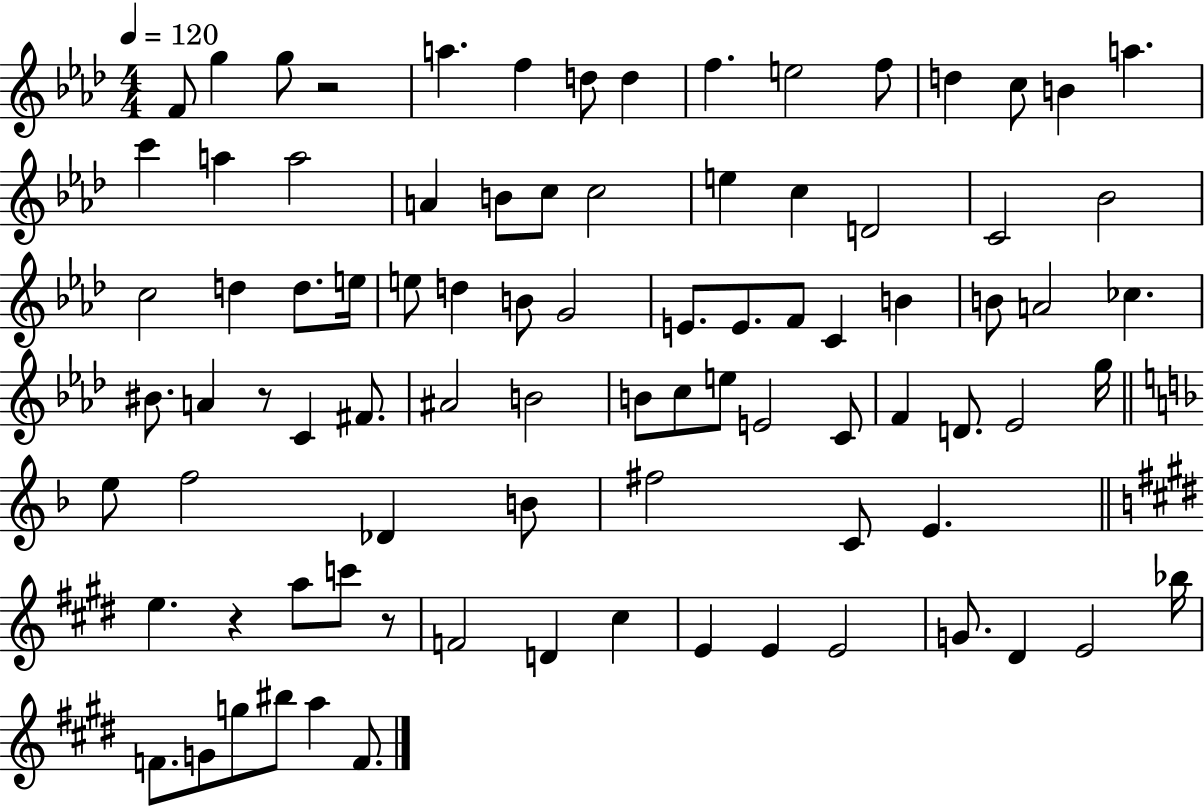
F4/e G5/q G5/e R/h A5/q. F5/q D5/e D5/q F5/q. E5/h F5/e D5/q C5/e B4/q A5/q. C6/q A5/q A5/h A4/q B4/e C5/e C5/h E5/q C5/q D4/h C4/h Bb4/h C5/h D5/q D5/e. E5/s E5/e D5/q B4/e G4/h E4/e. E4/e. F4/e C4/q B4/q B4/e A4/h Cb5/q. B#4/e. A4/q R/e C4/q F#4/e. A#4/h B4/h B4/e C5/e E5/e E4/h C4/e F4/q D4/e. Eb4/h G5/s E5/e F5/h Db4/q B4/e F#5/h C4/e E4/q. E5/q. R/q A5/e C6/e R/e F4/h D4/q C#5/q E4/q E4/q E4/h G4/e. D#4/q E4/h Bb5/s F4/e. G4/e G5/e B#5/e A5/q F4/e.